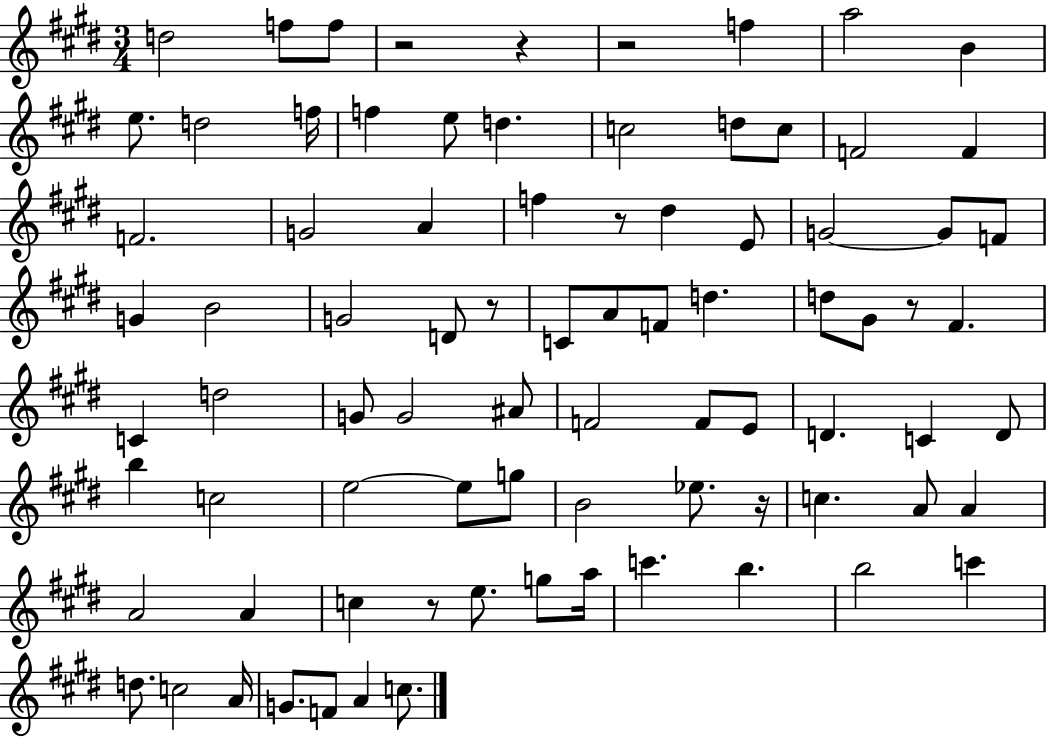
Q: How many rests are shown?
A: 8